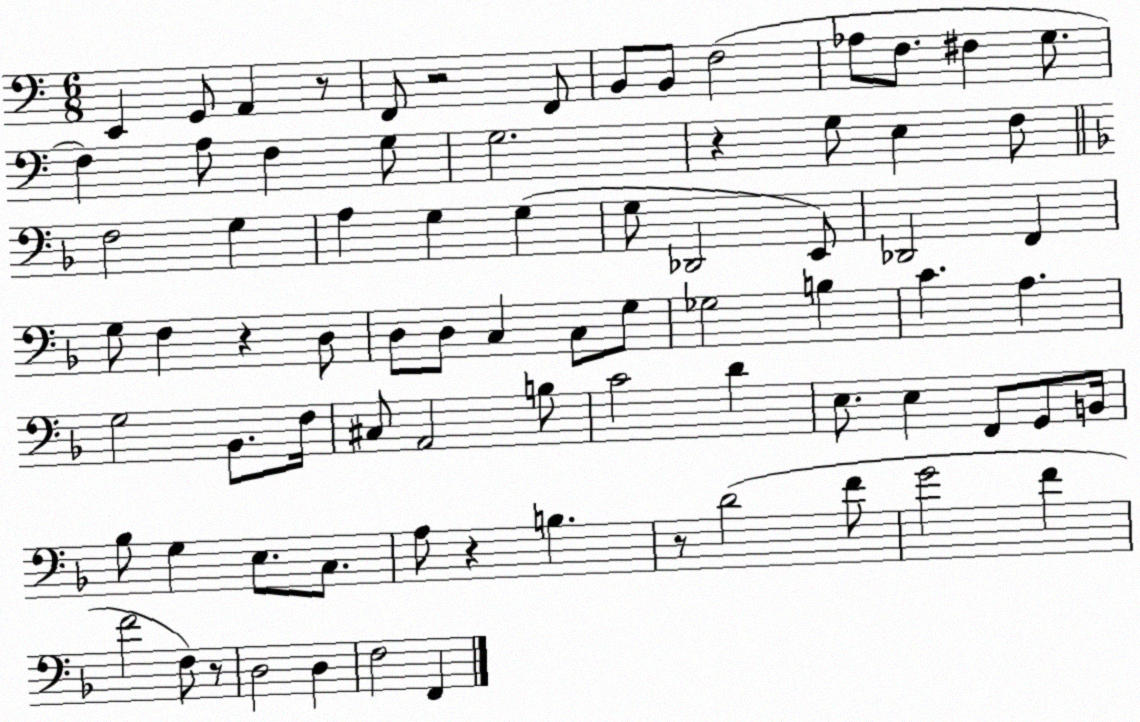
X:1
T:
M:6/8
L:1/8
K:C clef=bass
E,,2 G,, A,,2 z | F,, z4 F,, | B,, B,, (F,4 | _A, F,3/2 ^F,2 G,3/2 |
F,2) A, F,2 G, | G,6 | z2 G, E,2 F, ||
K:Dm clef=bass
F,4 G,2 | A,2 G,2 (G,2 | G, _D,,4 E,,) | _D,,4 F,,2 |
G, F,2 z2 D, | D, D, C,2 C, G, | _G,4 =B,2 | C3 A,3 |
G,4 B,,3/2 F,/2 | ^C, A,,4 =B, | C4 D2 | E,3/2 E,2 F,, G,, =B,,/2 |
B, G,2 E,3/2 C,3/2 | A, z2 =B,3 | z (D4 F | G4 F2 |
F4 F,) z | D,4 D,2 | F,4 F,,2 |]